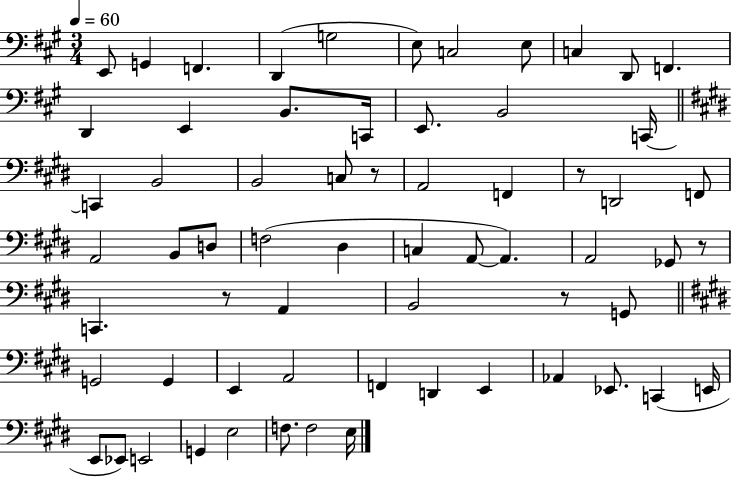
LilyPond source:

{
  \clef bass
  \numericTimeSignature
  \time 3/4
  \key a \major
  \tempo 4 = 60
  e,8 g,4 f,4. | d,4( g2 | e8) c2 e8 | c4 d,8 f,4. | \break d,4 e,4 b,8. c,16 | e,8. b,2 c,16~ | \bar "||" \break \key e \major c,4 b,2 | b,2 c8 r8 | a,2 f,4 | r8 d,2 f,8 | \break a,2 b,8 d8 | f2( dis4 | c4 a,8~ a,4.) | a,2 ges,8 r8 | \break c,4. r8 a,4 | b,2 r8 g,8 | \bar "||" \break \key e \major g,2 g,4 | e,4 a,2 | f,4 d,4 e,4 | aes,4 ees,8. c,4( e,16 | \break e,8 ees,8) e,2 | g,4 e2 | f8. f2 e16 | \bar "|."
}